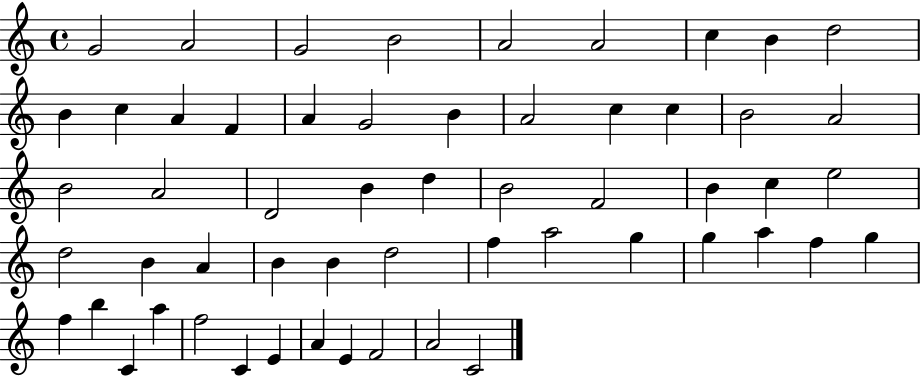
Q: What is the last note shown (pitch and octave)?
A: C4